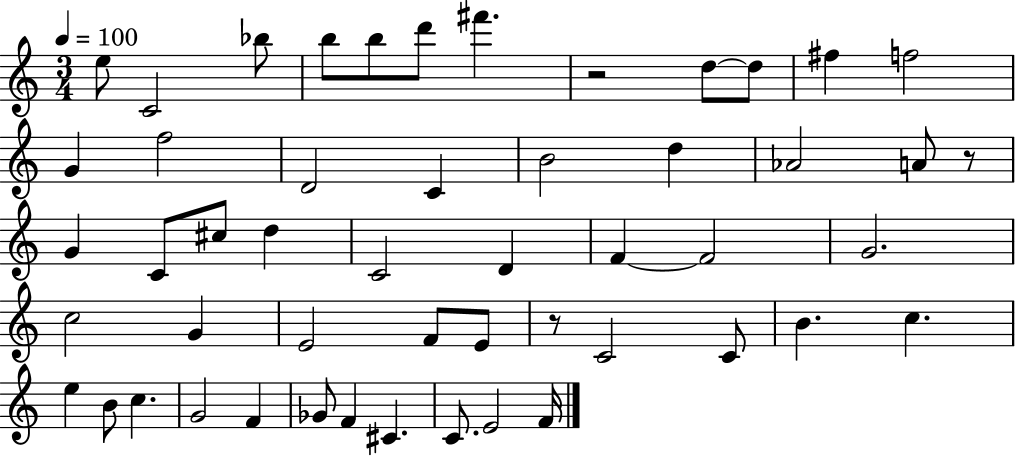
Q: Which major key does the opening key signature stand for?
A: C major